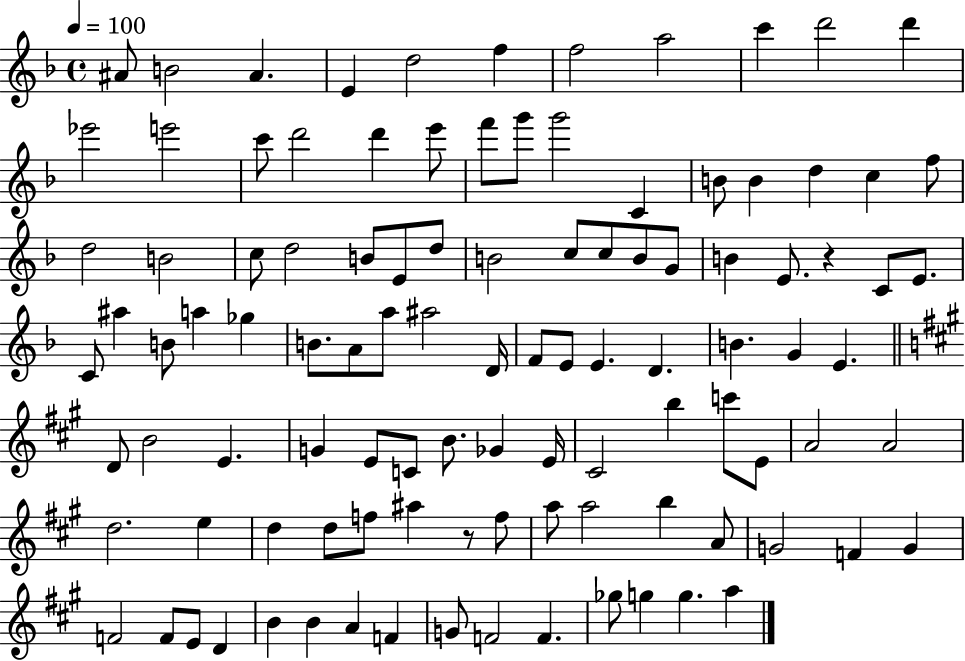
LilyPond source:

{
  \clef treble
  \time 4/4
  \defaultTimeSignature
  \key f \major
  \tempo 4 = 100
  ais'8 b'2 ais'4. | e'4 d''2 f''4 | f''2 a''2 | c'''4 d'''2 d'''4 | \break ees'''2 e'''2 | c'''8 d'''2 d'''4 e'''8 | f'''8 g'''8 g'''2 c'4 | b'8 b'4 d''4 c''4 f''8 | \break d''2 b'2 | c''8 d''2 b'8 e'8 d''8 | b'2 c''8 c''8 b'8 g'8 | b'4 e'8. r4 c'8 e'8. | \break c'8 ais''4 b'8 a''4 ges''4 | b'8. a'8 a''8 ais''2 d'16 | f'8 e'8 e'4. d'4. | b'4. g'4 e'4. | \break \bar "||" \break \key a \major d'8 b'2 e'4. | g'4 e'8 c'8 b'8. ges'4 e'16 | cis'2 b''4 c'''8 e'8 | a'2 a'2 | \break d''2. e''4 | d''4 d''8 f''8 ais''4 r8 f''8 | a''8 a''2 b''4 a'8 | g'2 f'4 g'4 | \break f'2 f'8 e'8 d'4 | b'4 b'4 a'4 f'4 | g'8 f'2 f'4. | ges''8 g''4 g''4. a''4 | \break \bar "|."
}